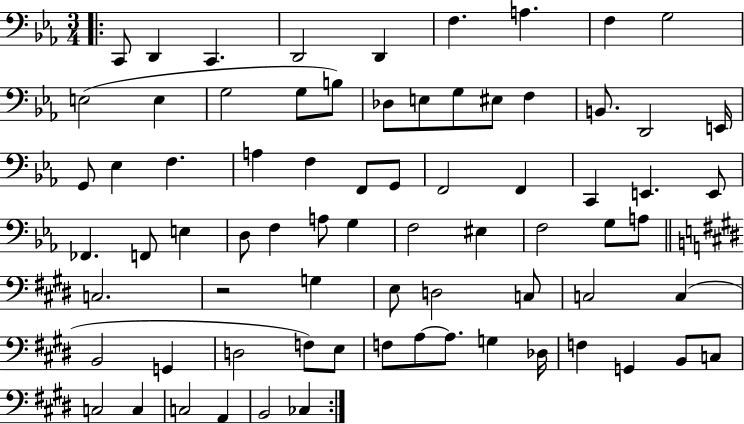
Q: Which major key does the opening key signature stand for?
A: Eb major